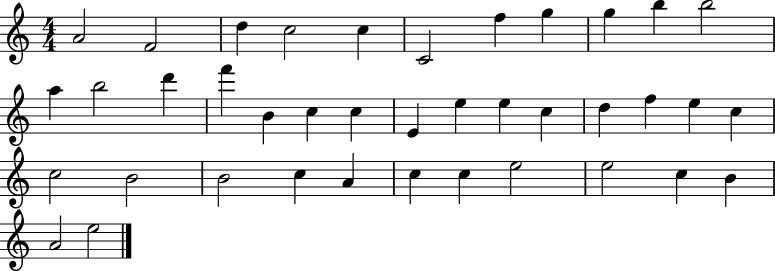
A4/h F4/h D5/q C5/h C5/q C4/h F5/q G5/q G5/q B5/q B5/h A5/q B5/h D6/q F6/q B4/q C5/q C5/q E4/q E5/q E5/q C5/q D5/q F5/q E5/q C5/q C5/h B4/h B4/h C5/q A4/q C5/q C5/q E5/h E5/h C5/q B4/q A4/h E5/h